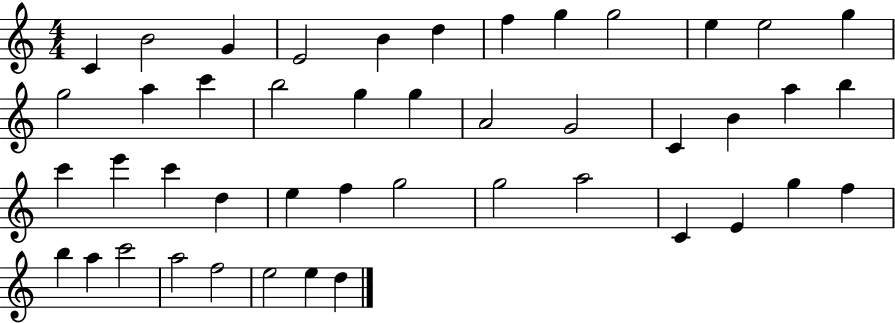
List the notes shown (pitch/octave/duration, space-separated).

C4/q B4/h G4/q E4/h B4/q D5/q F5/q G5/q G5/h E5/q E5/h G5/q G5/h A5/q C6/q B5/h G5/q G5/q A4/h G4/h C4/q B4/q A5/q B5/q C6/q E6/q C6/q D5/q E5/q F5/q G5/h G5/h A5/h C4/q E4/q G5/q F5/q B5/q A5/q C6/h A5/h F5/h E5/h E5/q D5/q